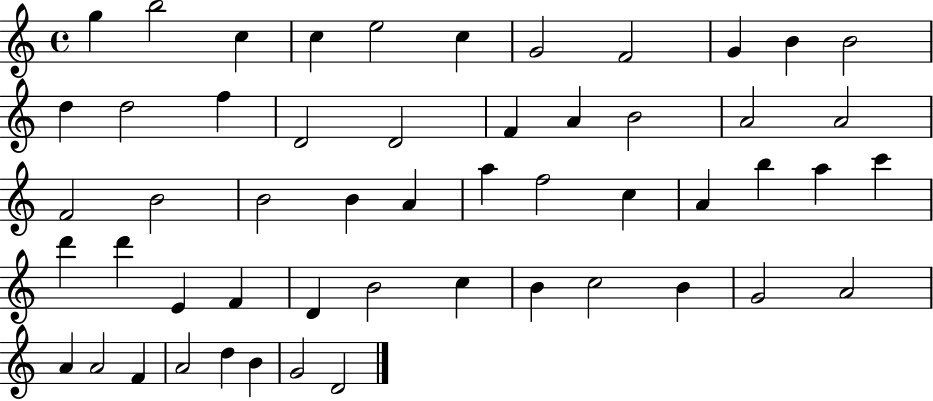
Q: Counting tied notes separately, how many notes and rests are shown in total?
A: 53